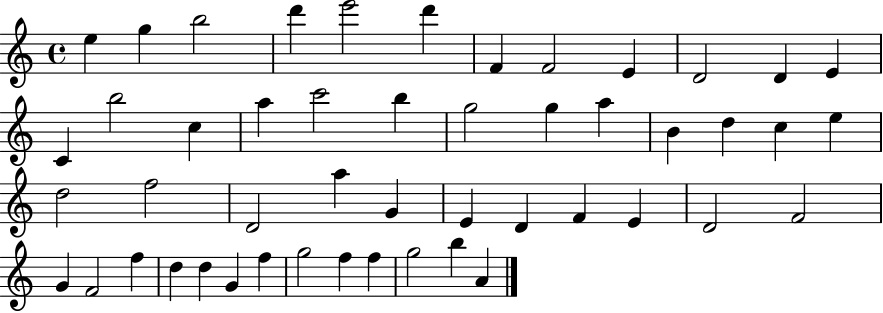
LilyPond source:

{
  \clef treble
  \time 4/4
  \defaultTimeSignature
  \key c \major
  e''4 g''4 b''2 | d'''4 e'''2 d'''4 | f'4 f'2 e'4 | d'2 d'4 e'4 | \break c'4 b''2 c''4 | a''4 c'''2 b''4 | g''2 g''4 a''4 | b'4 d''4 c''4 e''4 | \break d''2 f''2 | d'2 a''4 g'4 | e'4 d'4 f'4 e'4 | d'2 f'2 | \break g'4 f'2 f''4 | d''4 d''4 g'4 f''4 | g''2 f''4 f''4 | g''2 b''4 a'4 | \break \bar "|."
}